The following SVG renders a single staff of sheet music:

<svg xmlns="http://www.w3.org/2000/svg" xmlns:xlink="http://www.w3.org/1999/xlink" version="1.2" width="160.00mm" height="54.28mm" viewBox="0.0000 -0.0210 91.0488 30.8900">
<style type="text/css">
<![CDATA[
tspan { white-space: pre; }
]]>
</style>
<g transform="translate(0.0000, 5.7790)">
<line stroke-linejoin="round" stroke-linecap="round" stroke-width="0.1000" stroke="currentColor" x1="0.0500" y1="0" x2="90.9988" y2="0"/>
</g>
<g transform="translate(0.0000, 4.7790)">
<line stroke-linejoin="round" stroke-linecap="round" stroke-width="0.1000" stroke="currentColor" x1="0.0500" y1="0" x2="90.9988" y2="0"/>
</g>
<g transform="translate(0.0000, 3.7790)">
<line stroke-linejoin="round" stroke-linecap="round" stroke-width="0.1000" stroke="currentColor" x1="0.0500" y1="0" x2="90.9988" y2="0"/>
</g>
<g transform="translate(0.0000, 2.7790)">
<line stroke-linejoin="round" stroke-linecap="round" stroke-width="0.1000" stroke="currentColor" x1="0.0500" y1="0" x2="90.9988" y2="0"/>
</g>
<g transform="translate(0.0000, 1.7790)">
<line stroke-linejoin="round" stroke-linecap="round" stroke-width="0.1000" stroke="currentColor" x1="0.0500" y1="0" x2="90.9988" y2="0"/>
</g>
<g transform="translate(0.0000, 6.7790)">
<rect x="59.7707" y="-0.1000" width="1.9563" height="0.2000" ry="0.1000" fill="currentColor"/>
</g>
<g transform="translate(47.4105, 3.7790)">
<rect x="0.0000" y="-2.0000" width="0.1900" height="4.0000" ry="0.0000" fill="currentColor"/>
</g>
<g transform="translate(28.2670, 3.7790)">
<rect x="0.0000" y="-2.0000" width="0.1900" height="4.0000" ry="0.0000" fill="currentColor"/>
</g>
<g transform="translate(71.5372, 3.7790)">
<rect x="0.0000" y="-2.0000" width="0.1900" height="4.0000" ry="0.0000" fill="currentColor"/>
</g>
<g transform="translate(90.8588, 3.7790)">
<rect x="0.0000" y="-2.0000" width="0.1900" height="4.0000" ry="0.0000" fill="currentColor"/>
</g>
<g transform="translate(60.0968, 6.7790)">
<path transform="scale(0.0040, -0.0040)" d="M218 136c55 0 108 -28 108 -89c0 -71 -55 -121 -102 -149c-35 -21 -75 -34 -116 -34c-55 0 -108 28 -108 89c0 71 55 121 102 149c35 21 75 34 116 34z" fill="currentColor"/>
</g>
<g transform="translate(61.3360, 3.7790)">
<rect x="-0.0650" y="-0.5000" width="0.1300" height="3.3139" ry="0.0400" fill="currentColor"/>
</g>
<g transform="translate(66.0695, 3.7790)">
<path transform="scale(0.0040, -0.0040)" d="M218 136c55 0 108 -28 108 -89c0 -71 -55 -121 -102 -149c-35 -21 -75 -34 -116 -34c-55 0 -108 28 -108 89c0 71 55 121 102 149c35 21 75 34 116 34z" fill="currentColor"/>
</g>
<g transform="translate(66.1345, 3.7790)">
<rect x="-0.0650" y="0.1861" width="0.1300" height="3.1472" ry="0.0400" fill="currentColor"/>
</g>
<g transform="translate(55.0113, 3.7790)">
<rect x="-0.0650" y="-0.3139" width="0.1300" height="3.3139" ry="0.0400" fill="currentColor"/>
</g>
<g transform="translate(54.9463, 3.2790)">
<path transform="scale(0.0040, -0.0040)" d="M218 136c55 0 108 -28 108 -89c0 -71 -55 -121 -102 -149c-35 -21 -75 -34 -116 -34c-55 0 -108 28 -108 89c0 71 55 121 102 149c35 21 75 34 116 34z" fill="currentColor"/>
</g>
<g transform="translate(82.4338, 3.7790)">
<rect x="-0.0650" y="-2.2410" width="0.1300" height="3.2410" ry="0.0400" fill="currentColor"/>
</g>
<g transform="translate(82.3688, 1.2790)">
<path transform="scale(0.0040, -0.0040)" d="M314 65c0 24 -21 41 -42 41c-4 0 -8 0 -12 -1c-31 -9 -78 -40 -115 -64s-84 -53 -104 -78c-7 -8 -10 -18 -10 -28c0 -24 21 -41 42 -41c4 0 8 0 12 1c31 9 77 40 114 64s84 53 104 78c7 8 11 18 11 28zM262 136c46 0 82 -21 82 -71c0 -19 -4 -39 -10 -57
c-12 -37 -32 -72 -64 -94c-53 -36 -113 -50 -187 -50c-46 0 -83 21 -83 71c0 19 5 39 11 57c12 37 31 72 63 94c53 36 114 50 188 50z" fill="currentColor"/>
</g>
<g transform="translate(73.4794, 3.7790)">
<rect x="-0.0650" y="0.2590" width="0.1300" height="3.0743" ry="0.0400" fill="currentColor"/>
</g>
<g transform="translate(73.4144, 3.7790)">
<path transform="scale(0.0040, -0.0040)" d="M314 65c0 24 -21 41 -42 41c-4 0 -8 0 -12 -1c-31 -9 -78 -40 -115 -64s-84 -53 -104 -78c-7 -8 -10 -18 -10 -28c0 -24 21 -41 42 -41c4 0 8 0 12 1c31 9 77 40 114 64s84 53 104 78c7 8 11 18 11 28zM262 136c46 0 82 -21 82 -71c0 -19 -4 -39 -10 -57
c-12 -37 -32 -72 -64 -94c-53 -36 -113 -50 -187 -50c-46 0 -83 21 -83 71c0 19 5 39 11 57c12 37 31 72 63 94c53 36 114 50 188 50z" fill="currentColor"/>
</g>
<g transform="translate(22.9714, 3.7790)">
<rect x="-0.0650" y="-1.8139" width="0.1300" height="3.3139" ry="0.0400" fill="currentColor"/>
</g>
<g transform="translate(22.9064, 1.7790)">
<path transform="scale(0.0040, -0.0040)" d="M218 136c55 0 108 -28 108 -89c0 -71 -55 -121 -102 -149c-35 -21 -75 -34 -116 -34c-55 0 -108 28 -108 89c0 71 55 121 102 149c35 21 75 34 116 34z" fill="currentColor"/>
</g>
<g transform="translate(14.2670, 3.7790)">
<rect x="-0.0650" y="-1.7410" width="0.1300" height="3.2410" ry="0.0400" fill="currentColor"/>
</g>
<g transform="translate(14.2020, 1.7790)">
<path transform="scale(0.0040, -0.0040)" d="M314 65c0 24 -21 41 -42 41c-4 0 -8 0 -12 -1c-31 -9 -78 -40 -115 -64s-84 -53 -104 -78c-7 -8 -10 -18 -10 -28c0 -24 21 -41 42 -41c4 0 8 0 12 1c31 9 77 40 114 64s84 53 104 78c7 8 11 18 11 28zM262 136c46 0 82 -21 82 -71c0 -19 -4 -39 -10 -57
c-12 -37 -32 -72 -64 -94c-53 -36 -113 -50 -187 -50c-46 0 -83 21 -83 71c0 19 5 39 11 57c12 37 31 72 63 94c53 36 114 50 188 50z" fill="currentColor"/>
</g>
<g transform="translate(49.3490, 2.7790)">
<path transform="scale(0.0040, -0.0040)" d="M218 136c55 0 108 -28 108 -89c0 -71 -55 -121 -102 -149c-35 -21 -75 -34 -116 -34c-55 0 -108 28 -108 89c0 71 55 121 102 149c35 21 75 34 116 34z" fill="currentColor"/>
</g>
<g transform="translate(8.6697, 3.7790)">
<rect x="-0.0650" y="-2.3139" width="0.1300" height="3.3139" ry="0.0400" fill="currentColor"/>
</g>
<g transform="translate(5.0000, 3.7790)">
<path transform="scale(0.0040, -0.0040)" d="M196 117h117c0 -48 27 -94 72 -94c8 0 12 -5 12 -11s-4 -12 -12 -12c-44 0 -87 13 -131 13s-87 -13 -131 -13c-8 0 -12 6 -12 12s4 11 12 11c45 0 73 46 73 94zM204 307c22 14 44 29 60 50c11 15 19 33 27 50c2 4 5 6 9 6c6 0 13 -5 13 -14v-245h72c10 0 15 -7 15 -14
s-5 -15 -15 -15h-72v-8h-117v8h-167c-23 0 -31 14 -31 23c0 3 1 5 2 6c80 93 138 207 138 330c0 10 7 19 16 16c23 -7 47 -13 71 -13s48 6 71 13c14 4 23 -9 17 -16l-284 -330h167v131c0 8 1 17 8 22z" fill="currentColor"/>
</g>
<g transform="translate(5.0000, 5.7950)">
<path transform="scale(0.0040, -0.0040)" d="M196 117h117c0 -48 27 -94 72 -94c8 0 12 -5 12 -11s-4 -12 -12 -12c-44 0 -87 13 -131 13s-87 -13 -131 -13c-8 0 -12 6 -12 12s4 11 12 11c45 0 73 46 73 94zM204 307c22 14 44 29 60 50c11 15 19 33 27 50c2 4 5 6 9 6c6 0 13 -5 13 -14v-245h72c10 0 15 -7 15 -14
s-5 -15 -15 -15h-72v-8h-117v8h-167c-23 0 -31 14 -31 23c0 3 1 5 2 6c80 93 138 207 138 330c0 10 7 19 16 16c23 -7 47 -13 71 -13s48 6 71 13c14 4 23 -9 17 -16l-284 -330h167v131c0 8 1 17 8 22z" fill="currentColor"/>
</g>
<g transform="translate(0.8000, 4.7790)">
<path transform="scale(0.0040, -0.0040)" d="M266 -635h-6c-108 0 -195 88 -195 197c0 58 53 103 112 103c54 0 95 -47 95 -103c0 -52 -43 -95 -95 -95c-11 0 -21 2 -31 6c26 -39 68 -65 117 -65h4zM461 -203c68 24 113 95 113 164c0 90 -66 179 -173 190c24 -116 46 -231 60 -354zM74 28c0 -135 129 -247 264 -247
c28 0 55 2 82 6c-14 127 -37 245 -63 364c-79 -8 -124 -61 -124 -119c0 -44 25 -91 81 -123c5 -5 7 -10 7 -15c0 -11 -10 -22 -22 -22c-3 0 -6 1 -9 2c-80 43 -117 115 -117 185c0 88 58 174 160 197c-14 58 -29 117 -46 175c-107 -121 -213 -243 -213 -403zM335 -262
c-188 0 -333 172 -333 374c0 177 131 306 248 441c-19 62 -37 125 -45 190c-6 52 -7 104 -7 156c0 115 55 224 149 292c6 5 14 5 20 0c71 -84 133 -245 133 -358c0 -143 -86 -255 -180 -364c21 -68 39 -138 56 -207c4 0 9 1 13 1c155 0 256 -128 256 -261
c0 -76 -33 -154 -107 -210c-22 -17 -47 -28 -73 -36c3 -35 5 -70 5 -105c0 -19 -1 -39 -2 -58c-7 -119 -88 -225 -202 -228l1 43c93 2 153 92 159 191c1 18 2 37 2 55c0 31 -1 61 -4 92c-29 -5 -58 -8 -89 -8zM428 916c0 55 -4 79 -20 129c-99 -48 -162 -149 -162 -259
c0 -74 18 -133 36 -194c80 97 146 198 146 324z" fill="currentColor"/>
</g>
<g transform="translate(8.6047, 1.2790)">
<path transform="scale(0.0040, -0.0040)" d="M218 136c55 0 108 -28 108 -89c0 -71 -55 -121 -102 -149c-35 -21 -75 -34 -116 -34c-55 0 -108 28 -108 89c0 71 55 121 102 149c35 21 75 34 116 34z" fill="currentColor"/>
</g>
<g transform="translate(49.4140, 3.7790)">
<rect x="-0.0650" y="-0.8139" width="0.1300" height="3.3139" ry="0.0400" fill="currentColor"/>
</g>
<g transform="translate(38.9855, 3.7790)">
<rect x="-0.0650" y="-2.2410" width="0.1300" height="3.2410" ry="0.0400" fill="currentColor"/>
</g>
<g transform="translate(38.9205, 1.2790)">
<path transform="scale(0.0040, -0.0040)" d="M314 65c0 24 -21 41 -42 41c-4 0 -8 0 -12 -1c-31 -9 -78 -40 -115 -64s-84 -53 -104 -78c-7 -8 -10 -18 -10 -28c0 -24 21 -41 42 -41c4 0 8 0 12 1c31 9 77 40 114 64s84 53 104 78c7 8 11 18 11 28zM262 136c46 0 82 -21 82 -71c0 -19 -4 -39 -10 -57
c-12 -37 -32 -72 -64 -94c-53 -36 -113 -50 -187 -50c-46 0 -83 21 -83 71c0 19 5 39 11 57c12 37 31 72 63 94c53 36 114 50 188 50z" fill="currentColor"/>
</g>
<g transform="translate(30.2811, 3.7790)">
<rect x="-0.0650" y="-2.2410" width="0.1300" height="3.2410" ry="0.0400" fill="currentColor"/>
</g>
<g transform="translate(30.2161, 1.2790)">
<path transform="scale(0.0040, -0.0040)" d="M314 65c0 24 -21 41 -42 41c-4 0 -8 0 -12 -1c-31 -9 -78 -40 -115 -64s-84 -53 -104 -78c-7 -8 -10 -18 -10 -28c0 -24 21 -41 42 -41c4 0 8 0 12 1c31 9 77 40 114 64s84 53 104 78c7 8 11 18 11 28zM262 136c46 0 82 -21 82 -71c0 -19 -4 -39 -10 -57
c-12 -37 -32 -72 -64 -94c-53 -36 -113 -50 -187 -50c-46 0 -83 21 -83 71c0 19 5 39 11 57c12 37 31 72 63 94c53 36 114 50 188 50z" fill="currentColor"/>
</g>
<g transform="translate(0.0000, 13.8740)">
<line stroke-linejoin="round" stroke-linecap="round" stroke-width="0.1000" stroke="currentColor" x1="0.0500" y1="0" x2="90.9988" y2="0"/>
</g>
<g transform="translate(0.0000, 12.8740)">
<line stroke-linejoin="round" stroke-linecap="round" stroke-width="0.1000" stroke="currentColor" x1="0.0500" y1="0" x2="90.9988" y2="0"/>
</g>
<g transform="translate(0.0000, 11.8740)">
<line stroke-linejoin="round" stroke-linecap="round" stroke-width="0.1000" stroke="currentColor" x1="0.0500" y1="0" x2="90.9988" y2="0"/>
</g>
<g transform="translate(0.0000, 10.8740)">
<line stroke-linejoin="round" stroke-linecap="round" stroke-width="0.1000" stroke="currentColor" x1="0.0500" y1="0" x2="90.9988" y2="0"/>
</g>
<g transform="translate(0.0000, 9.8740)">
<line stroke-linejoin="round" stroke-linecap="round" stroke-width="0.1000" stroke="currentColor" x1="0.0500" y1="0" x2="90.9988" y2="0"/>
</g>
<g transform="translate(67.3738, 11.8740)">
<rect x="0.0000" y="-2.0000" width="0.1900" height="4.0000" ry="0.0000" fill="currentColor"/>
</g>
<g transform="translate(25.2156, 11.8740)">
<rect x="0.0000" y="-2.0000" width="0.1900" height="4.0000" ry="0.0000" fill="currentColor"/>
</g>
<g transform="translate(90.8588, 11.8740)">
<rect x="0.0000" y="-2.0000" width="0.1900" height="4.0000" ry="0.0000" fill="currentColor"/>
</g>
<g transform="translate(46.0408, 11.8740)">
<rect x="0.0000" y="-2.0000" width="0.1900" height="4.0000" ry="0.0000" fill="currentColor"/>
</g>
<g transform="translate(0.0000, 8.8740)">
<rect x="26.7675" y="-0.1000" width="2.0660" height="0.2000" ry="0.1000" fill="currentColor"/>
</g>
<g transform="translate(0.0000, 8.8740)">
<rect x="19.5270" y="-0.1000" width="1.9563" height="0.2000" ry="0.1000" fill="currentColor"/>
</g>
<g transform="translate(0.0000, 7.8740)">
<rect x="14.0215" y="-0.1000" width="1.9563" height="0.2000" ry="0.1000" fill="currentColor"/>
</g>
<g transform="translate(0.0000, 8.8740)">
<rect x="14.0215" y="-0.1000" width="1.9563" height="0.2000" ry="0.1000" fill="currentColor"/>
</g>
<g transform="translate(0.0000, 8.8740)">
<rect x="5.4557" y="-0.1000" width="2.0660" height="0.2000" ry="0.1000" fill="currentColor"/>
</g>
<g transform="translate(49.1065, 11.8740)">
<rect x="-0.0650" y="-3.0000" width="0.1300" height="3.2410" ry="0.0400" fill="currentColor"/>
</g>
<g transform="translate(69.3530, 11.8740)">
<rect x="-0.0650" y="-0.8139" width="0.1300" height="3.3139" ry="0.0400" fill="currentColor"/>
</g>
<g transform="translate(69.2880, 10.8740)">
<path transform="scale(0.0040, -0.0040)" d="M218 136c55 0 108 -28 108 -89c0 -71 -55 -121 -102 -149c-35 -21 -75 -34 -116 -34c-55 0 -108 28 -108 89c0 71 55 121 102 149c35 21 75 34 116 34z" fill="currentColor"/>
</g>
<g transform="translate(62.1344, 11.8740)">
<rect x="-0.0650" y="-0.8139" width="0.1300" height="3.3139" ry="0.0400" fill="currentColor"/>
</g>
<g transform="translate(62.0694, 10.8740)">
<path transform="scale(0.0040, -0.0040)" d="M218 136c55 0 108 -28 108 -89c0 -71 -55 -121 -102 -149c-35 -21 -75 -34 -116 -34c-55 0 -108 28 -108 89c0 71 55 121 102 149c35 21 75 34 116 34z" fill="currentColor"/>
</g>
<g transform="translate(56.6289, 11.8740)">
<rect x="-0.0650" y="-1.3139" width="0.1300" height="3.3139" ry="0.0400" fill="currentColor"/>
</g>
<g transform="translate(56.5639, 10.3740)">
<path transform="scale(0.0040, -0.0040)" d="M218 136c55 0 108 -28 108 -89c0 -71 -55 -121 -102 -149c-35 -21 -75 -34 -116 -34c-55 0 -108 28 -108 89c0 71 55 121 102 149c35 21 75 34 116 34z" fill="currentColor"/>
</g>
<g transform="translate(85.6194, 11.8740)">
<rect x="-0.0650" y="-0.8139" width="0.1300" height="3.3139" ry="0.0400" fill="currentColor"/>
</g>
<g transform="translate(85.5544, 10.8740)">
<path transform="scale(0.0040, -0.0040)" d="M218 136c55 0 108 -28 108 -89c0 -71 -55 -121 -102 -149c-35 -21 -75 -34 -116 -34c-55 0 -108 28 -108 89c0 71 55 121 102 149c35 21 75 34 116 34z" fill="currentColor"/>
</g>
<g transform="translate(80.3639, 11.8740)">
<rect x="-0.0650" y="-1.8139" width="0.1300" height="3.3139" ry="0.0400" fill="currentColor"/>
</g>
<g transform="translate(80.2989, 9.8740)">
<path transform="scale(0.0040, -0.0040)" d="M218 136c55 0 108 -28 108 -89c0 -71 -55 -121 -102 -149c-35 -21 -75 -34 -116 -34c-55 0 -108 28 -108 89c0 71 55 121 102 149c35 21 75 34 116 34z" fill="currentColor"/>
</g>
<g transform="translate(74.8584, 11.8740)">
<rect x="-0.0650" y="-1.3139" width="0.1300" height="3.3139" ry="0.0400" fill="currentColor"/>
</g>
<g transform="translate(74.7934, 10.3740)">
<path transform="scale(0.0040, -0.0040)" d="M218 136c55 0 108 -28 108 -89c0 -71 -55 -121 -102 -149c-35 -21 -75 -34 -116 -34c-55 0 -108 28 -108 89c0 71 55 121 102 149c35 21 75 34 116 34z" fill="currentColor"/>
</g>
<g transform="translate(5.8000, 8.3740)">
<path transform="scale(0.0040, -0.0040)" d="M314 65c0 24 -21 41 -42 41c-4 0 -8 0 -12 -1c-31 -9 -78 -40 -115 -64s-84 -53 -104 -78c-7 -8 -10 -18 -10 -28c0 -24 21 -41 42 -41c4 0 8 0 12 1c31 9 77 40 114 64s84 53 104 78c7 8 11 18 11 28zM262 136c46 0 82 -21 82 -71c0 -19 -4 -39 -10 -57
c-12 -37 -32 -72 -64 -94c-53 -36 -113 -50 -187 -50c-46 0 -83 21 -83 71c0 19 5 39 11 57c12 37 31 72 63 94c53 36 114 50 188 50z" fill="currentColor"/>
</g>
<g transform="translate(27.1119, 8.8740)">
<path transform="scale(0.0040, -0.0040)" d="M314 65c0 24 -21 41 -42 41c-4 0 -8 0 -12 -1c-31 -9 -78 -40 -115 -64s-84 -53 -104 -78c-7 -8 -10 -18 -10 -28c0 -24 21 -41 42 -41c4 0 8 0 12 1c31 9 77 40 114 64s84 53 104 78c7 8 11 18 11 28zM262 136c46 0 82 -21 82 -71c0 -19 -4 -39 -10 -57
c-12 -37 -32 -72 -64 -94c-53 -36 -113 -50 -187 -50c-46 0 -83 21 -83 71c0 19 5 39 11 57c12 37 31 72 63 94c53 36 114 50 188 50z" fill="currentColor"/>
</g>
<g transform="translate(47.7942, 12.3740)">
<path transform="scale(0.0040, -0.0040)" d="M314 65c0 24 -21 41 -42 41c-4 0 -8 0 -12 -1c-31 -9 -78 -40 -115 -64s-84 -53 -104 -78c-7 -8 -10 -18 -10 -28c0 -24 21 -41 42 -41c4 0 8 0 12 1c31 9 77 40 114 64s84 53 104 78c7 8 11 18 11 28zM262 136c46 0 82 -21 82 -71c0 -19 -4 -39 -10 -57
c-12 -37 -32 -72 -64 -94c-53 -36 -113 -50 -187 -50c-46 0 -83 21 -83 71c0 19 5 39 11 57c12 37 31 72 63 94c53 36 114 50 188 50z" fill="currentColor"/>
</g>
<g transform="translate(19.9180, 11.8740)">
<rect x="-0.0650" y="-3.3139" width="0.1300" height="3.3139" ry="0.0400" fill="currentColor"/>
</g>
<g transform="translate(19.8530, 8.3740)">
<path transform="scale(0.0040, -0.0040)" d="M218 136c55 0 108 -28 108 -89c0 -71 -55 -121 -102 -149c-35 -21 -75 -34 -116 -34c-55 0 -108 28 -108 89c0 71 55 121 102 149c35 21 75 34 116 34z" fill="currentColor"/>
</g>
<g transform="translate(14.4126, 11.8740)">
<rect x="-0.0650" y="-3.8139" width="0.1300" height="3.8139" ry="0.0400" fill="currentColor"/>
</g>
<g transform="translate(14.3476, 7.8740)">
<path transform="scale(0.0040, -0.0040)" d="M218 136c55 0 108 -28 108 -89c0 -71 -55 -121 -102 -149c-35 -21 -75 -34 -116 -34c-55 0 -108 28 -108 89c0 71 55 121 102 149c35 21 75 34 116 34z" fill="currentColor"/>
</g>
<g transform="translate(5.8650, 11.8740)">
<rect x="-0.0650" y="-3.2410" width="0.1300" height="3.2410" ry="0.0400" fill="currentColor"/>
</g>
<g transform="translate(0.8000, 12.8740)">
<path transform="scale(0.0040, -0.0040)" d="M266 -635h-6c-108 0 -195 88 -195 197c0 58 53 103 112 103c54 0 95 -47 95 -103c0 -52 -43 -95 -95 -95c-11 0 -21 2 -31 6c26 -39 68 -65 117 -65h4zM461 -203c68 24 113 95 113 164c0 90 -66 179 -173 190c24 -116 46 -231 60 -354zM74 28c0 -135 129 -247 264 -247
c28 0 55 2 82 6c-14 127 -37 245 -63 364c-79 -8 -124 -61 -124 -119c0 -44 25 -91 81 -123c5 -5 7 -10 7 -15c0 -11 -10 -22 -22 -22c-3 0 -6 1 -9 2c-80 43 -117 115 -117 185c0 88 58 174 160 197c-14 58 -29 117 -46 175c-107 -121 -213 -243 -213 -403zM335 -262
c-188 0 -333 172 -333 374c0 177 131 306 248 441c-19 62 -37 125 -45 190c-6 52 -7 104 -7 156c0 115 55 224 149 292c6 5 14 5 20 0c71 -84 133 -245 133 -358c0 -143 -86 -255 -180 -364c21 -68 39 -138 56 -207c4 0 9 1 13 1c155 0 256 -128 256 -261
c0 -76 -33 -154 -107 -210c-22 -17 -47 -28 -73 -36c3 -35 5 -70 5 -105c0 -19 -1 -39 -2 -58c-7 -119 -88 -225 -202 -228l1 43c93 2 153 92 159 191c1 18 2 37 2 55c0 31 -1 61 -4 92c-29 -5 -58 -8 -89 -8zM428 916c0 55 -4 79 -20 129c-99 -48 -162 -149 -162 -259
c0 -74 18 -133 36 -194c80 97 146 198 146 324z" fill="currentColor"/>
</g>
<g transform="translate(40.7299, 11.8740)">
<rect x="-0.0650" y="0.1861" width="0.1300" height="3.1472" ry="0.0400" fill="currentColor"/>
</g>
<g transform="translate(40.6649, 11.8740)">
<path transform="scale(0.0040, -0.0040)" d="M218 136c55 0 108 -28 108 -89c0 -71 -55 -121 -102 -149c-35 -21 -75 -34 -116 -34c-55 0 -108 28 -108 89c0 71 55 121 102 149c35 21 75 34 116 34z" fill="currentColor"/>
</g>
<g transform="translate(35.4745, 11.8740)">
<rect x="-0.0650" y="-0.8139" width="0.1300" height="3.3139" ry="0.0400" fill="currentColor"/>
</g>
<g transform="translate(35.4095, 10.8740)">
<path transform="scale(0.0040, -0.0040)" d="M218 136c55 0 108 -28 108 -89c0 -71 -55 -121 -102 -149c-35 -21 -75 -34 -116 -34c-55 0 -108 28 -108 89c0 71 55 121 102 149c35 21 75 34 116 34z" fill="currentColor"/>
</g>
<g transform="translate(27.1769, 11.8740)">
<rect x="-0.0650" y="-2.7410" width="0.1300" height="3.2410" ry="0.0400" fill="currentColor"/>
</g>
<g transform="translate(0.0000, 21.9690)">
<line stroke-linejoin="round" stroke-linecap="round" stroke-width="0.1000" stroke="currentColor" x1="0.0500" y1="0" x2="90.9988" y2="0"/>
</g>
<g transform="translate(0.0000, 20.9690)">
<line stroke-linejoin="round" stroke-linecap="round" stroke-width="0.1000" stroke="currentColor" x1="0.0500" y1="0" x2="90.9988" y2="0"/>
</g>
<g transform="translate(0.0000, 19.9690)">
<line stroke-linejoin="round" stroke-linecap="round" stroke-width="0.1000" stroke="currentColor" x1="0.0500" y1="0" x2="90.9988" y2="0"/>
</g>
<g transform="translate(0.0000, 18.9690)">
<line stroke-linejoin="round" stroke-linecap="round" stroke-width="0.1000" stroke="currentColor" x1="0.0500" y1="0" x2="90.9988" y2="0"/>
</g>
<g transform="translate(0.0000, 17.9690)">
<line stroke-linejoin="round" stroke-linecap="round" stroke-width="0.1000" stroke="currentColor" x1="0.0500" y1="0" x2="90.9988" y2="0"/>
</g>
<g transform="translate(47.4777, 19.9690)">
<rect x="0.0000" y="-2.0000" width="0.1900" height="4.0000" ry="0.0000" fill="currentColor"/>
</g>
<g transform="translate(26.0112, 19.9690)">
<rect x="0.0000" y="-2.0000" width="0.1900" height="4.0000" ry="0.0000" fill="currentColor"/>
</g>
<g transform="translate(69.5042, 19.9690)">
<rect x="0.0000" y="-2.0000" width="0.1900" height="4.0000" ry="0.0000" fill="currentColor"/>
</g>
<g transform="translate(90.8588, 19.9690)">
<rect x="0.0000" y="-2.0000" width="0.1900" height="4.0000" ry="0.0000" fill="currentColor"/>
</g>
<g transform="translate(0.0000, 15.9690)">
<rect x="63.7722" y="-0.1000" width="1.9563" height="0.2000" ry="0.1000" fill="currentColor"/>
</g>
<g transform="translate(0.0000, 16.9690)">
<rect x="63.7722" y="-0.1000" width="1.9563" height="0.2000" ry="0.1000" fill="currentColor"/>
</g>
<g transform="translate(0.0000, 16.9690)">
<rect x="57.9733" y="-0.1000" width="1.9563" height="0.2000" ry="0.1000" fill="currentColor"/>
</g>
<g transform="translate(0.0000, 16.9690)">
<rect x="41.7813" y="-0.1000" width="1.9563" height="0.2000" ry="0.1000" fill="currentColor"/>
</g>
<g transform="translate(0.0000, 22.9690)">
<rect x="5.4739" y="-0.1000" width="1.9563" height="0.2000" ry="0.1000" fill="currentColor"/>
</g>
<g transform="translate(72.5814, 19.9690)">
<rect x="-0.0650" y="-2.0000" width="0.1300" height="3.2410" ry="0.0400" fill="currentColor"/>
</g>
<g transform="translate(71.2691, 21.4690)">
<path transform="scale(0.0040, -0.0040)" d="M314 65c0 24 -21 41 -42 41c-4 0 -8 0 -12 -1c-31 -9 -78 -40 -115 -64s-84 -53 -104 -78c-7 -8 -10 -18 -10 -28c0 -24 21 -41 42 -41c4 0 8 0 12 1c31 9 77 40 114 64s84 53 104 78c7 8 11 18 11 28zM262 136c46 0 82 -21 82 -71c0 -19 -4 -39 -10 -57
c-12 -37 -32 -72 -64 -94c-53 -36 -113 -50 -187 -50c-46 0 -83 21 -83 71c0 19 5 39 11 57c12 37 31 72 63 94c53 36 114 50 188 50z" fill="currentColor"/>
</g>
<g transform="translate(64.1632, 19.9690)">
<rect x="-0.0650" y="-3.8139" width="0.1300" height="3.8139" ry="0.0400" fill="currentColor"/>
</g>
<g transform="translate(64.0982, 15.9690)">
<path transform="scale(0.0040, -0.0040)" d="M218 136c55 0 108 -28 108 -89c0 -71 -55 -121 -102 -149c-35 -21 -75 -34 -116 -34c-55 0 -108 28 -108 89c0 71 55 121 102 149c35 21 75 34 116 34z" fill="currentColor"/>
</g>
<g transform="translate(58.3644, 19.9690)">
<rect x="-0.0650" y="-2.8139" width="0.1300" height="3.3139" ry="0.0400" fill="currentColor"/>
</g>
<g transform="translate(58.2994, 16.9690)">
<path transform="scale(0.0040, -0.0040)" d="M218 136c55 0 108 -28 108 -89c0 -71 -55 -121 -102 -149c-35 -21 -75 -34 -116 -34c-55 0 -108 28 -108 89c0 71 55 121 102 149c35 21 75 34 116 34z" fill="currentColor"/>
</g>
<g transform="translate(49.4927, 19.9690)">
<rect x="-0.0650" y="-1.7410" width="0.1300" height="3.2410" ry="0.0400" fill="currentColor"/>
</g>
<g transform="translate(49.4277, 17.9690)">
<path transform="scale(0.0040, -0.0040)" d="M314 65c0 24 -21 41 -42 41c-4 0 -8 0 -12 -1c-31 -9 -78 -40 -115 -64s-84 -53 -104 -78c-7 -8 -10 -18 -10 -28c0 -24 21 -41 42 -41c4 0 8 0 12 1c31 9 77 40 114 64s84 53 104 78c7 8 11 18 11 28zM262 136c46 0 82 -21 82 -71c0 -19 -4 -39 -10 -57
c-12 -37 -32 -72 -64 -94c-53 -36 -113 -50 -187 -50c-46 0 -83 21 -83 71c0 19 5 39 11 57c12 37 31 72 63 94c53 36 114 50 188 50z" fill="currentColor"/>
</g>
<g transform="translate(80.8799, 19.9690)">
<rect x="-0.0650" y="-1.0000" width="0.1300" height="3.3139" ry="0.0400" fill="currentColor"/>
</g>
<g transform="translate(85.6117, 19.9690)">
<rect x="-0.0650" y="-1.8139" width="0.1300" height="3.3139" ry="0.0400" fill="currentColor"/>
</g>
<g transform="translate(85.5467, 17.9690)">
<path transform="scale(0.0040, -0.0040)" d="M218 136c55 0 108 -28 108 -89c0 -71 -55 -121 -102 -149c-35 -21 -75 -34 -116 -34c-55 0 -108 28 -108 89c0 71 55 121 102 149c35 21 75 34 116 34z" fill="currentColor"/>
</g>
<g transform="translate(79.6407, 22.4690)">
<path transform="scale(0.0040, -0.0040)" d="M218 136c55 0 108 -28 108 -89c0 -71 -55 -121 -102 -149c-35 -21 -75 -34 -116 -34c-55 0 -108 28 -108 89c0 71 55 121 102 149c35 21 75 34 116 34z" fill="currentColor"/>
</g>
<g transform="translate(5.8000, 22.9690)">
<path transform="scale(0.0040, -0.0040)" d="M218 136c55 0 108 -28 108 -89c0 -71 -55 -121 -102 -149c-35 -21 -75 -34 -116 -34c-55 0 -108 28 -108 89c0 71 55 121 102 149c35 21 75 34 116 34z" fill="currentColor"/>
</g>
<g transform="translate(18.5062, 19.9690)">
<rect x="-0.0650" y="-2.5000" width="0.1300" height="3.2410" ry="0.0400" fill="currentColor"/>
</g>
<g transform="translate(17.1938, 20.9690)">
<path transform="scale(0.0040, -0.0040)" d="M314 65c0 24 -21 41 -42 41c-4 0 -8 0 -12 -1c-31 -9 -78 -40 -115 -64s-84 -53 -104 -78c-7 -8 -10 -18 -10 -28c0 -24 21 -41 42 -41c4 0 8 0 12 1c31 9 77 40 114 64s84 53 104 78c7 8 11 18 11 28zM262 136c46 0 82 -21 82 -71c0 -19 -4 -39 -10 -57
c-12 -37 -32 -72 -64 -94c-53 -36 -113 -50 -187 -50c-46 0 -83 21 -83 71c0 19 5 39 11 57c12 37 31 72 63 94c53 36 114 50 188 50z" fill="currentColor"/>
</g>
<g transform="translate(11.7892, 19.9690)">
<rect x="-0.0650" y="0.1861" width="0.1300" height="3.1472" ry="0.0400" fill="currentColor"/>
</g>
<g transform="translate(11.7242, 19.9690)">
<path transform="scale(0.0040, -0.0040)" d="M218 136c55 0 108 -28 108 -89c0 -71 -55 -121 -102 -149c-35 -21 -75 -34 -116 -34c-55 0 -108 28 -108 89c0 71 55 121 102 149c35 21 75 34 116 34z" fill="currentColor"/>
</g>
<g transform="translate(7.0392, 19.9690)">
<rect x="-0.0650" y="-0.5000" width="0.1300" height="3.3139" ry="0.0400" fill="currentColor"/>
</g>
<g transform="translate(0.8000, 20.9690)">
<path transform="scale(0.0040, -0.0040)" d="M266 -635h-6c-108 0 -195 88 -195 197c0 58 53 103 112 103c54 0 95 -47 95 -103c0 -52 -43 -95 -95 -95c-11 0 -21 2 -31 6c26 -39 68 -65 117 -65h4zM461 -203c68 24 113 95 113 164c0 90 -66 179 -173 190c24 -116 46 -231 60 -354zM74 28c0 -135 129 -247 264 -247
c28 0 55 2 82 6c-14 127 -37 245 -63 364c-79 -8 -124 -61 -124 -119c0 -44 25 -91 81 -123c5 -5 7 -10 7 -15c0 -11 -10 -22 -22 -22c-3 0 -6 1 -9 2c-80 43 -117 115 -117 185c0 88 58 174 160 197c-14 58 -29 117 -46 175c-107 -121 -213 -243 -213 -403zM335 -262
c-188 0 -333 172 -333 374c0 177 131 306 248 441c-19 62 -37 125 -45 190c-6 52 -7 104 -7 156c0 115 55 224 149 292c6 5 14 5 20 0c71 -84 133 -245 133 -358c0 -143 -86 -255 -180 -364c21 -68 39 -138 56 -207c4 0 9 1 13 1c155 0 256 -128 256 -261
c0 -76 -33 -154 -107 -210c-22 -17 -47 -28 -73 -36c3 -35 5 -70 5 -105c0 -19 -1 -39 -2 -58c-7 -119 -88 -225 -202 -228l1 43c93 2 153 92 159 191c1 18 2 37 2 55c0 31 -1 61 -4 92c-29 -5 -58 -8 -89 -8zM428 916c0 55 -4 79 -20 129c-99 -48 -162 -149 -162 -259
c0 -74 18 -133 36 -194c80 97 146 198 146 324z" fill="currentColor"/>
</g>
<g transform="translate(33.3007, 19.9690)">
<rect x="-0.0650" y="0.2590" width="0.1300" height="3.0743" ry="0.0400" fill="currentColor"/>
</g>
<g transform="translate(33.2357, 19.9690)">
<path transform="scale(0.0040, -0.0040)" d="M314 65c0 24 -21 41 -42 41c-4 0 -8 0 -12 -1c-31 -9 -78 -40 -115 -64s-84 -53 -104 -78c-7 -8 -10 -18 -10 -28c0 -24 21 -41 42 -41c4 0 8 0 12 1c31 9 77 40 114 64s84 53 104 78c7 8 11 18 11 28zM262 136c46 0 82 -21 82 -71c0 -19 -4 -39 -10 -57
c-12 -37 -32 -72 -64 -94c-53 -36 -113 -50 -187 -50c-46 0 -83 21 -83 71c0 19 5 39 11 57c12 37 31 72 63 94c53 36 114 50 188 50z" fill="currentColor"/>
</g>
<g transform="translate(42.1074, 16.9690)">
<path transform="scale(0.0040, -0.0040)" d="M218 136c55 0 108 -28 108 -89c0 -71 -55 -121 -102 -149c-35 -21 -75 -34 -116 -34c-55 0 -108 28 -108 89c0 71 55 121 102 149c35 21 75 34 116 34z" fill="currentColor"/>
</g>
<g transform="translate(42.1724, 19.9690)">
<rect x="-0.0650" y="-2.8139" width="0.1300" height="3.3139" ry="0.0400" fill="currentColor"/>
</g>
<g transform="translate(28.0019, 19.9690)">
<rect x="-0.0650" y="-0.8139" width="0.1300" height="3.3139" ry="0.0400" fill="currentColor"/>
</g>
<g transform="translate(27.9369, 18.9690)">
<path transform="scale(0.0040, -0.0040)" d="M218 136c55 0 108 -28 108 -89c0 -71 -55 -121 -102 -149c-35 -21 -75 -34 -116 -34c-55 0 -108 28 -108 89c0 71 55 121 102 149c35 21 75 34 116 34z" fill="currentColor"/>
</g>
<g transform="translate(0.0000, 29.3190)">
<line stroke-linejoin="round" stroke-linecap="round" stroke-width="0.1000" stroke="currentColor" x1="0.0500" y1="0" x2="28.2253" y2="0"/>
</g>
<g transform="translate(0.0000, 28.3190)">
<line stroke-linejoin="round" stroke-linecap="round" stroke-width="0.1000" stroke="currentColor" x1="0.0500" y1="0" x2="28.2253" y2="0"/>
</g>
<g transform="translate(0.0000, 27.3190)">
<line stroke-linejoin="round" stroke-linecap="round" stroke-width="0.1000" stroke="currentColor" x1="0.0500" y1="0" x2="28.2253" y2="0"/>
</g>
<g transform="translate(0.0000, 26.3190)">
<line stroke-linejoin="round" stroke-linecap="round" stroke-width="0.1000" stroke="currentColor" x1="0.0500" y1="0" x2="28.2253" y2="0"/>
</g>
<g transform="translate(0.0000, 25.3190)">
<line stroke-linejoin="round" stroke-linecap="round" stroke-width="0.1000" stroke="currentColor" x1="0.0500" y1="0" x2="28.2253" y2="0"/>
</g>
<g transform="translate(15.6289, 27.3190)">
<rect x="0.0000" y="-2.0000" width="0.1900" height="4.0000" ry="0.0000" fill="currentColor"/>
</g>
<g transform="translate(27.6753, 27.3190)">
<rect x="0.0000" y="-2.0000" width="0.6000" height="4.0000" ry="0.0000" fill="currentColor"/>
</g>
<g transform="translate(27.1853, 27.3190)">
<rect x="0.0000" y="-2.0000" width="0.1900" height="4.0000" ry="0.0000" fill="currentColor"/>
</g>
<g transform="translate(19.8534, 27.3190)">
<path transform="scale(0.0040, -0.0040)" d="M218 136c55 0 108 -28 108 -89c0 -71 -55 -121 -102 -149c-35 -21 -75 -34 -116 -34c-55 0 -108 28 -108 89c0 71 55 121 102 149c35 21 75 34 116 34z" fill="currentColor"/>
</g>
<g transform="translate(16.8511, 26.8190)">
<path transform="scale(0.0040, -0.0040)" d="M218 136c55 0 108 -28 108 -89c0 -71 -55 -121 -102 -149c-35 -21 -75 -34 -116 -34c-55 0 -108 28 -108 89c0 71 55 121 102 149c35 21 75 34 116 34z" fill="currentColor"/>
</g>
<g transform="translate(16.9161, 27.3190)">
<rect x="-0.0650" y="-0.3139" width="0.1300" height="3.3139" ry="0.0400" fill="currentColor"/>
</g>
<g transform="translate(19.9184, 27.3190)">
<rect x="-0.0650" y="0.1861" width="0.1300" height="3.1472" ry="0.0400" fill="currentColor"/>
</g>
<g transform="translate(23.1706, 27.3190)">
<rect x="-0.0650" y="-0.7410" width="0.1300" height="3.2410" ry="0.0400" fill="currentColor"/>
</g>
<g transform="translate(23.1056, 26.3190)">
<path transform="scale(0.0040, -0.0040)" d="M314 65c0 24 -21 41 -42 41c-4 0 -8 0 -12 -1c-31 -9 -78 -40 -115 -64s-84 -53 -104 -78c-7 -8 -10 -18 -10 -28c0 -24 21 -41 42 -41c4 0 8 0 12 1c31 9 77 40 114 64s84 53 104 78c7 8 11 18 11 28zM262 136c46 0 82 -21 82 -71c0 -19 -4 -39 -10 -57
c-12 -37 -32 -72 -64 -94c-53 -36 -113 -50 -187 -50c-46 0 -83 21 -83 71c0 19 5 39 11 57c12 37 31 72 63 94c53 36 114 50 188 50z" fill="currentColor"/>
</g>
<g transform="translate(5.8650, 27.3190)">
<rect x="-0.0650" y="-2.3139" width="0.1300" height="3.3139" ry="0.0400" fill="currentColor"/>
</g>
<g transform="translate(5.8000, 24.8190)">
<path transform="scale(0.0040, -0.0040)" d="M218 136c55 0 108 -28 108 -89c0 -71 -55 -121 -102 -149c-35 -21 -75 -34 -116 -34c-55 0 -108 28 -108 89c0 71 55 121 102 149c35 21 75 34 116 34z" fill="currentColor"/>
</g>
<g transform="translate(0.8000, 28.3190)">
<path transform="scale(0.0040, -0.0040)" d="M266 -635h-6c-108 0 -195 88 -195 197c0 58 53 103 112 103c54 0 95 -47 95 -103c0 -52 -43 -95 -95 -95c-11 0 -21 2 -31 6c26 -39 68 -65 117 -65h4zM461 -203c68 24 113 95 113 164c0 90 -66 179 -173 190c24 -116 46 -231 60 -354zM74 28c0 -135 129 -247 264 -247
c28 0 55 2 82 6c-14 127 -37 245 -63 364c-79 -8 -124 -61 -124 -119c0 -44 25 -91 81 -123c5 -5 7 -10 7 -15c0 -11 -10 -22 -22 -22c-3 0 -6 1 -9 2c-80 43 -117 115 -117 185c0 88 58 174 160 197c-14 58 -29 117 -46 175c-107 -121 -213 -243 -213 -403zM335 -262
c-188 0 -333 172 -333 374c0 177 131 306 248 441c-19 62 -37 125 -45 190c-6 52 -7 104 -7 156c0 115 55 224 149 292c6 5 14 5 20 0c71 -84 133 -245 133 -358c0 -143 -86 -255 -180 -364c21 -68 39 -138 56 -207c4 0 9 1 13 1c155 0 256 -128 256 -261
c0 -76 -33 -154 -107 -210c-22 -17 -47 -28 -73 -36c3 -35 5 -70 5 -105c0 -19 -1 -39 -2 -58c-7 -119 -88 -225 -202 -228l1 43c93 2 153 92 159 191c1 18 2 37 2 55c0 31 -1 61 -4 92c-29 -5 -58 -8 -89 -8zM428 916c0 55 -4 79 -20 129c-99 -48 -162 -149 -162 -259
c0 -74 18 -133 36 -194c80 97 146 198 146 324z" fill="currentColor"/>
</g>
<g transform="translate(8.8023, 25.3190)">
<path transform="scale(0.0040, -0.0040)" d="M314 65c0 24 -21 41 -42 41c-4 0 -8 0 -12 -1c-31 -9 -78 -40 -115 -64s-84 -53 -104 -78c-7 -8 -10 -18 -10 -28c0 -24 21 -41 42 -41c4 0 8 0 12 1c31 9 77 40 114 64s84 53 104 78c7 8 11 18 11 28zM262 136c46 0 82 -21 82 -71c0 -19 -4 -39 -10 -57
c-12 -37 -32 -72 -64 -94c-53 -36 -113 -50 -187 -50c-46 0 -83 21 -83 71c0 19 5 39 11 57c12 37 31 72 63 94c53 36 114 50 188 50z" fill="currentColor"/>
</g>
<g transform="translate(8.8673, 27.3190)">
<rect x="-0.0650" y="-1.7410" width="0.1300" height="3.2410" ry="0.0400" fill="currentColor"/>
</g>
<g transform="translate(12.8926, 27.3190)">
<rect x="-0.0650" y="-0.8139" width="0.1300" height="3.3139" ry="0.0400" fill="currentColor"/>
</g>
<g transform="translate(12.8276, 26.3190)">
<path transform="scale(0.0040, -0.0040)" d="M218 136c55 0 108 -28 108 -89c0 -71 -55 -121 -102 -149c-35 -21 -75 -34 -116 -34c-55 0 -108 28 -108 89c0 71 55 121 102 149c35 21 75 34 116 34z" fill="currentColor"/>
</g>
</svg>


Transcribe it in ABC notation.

X:1
T:
M:4/4
L:1/8
K:C
g2 f4 f2 | g4 g4 | d2 c2 C2 B2 | B4 g4 |
b4 c'2 b2 | a4 d2 B2 | A4 e2 d2 | d2 e2 f2 d2 |
C2 B2 G4 | d2 B4 a2 | f4 a2 c'2 | F4 D2 f2 |
g2 f4 d2 | c2 B2 d4 |]